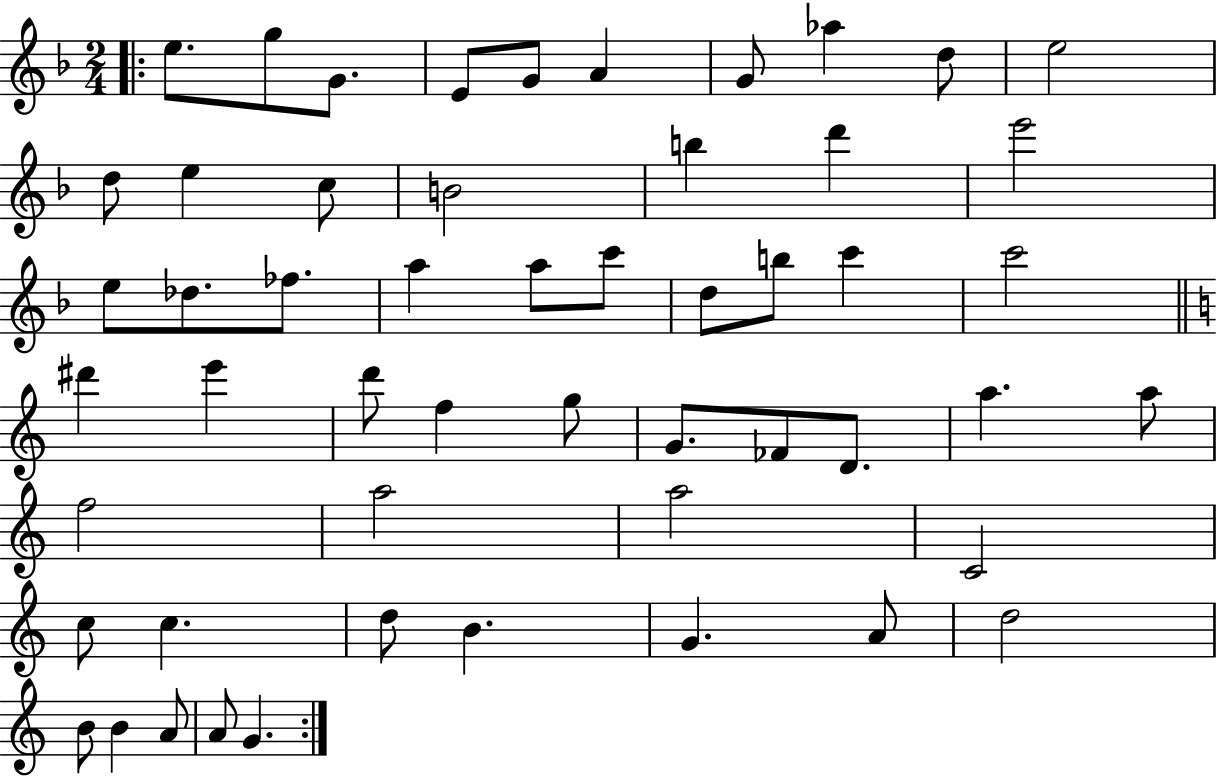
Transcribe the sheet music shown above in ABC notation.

X:1
T:
M:2/4
L:1/8
K:F
|: e3/2 g G3/2 | E G A2 | G _a2 d | e4 |
d e2 c | =B4 | =b2 d'2 | e'4 |
e _d3/2 _f3/2 | a2 a c' | d =b c'2 | c'4 ||
K:C
^d'2 e'2 | d' f2 g | G3/2 _F D3/2 | a3 a |
f4 | a4 | a4 | C4 |
c c3 | d B3 | G3 A | d4 |
B B2 A | A G3 :|